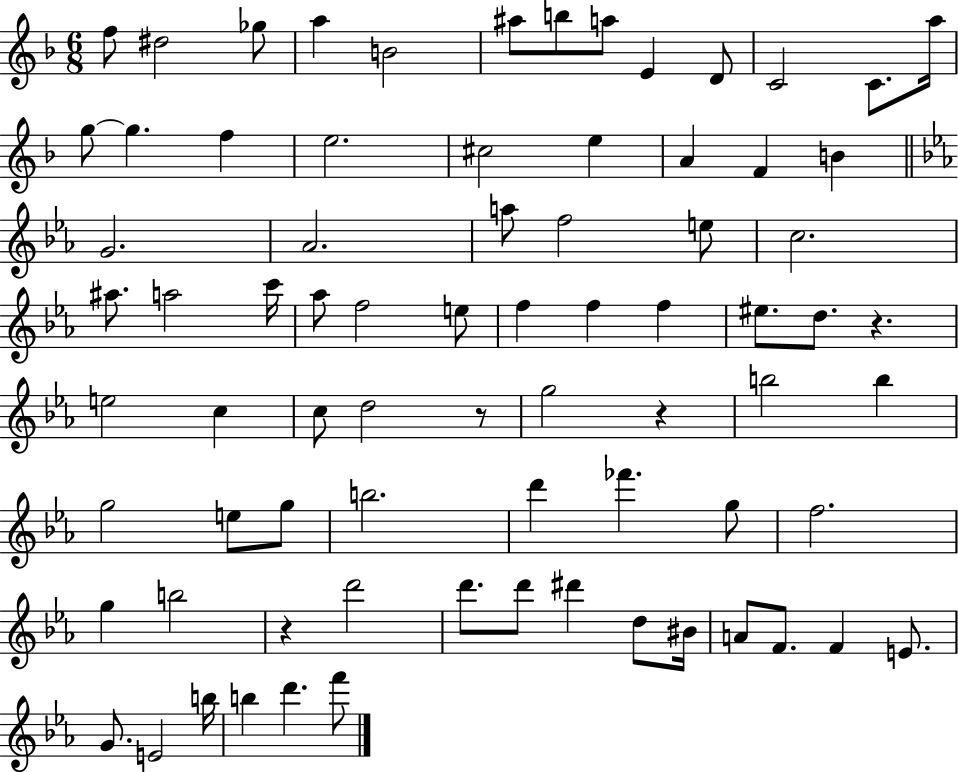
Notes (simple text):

F5/e D#5/h Gb5/e A5/q B4/h A#5/e B5/e A5/e E4/q D4/e C4/h C4/e. A5/s G5/e G5/q. F5/q E5/h. C#5/h E5/q A4/q F4/q B4/q G4/h. Ab4/h. A5/e F5/h E5/e C5/h. A#5/e. A5/h C6/s Ab5/e F5/h E5/e F5/q F5/q F5/q E#5/e. D5/e. R/q. E5/h C5/q C5/e D5/h R/e G5/h R/q B5/h B5/q G5/h E5/e G5/e B5/h. D6/q Fb6/q. G5/e F5/h. G5/q B5/h R/q D6/h D6/e. D6/e D#6/q D5/e B#4/s A4/e F4/e. F4/q E4/e. G4/e. E4/h B5/s B5/q D6/q. F6/e